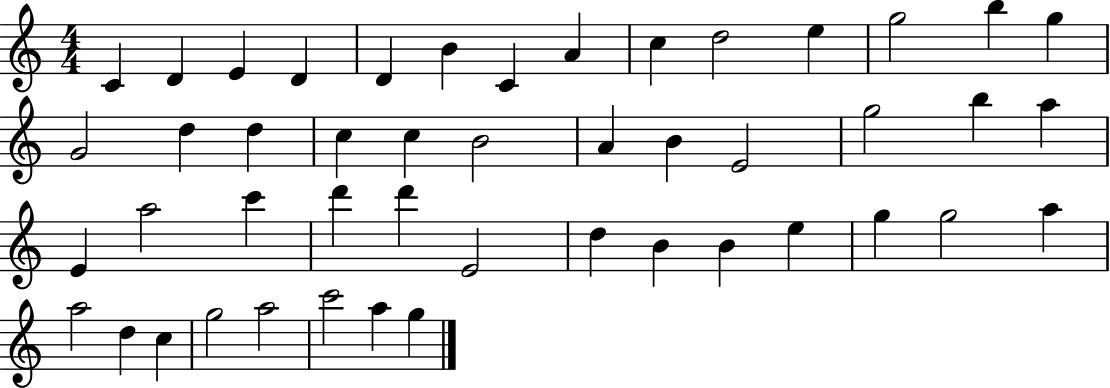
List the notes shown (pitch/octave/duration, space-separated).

C4/q D4/q E4/q D4/q D4/q B4/q C4/q A4/q C5/q D5/h E5/q G5/h B5/q G5/q G4/h D5/q D5/q C5/q C5/q B4/h A4/q B4/q E4/h G5/h B5/q A5/q E4/q A5/h C6/q D6/q D6/q E4/h D5/q B4/q B4/q E5/q G5/q G5/h A5/q A5/h D5/q C5/q G5/h A5/h C6/h A5/q G5/q